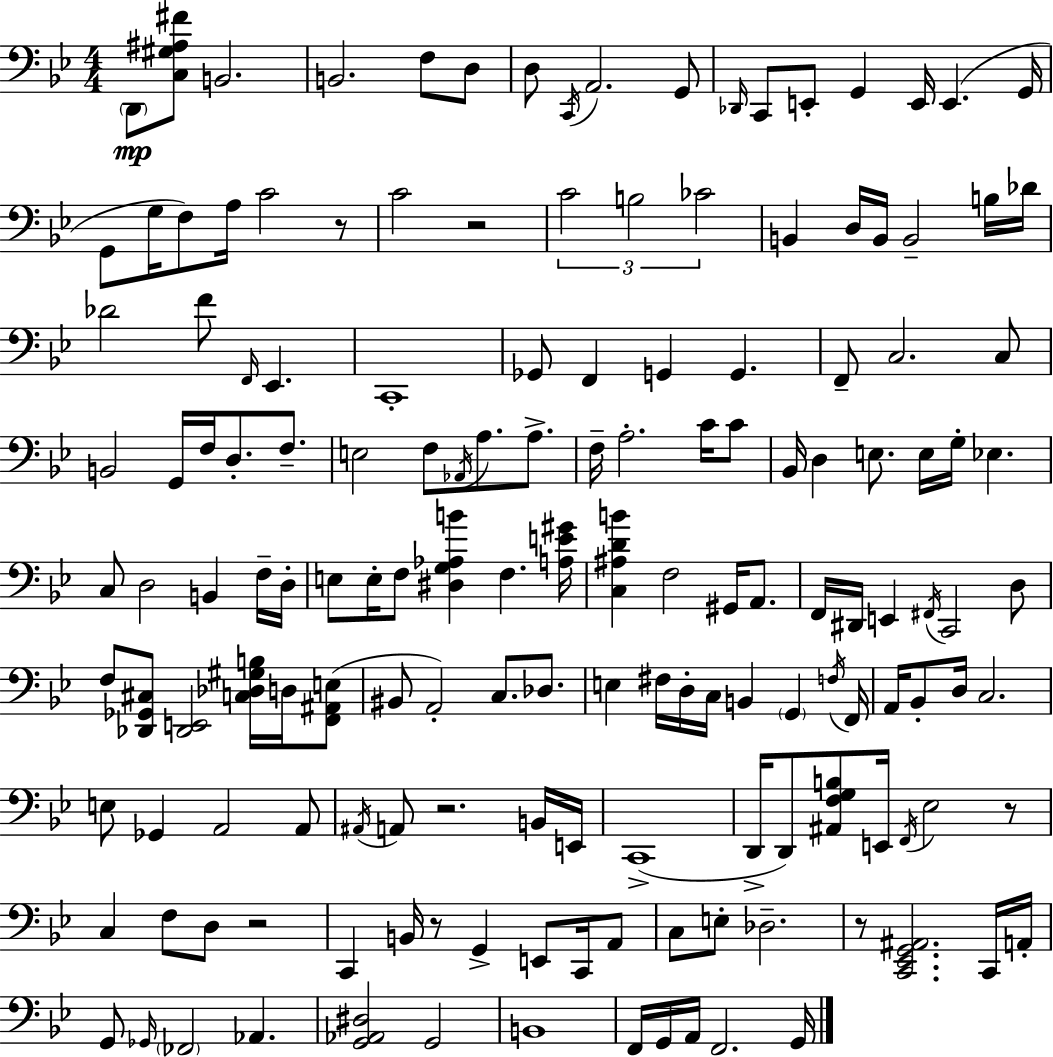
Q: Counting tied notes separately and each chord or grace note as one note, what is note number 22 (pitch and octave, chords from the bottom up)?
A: C4